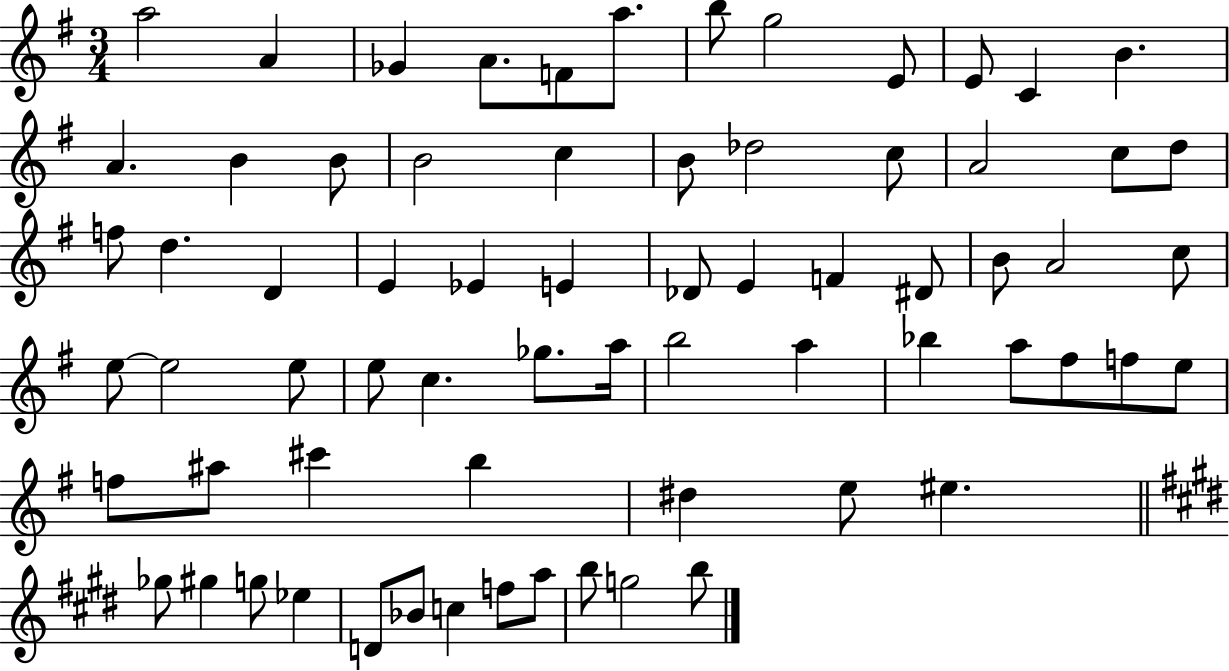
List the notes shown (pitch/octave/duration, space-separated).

A5/h A4/q Gb4/q A4/e. F4/e A5/e. B5/e G5/h E4/e E4/e C4/q B4/q. A4/q. B4/q B4/e B4/h C5/q B4/e Db5/h C5/e A4/h C5/e D5/e F5/e D5/q. D4/q E4/q Eb4/q E4/q Db4/e E4/q F4/q D#4/e B4/e A4/h C5/e E5/e E5/h E5/e E5/e C5/q. Gb5/e. A5/s B5/h A5/q Bb5/q A5/e F#5/e F5/e E5/e F5/e A#5/e C#6/q B5/q D#5/q E5/e E#5/q. Gb5/e G#5/q G5/e Eb5/q D4/e Bb4/e C5/q F5/e A5/e B5/e G5/h B5/e